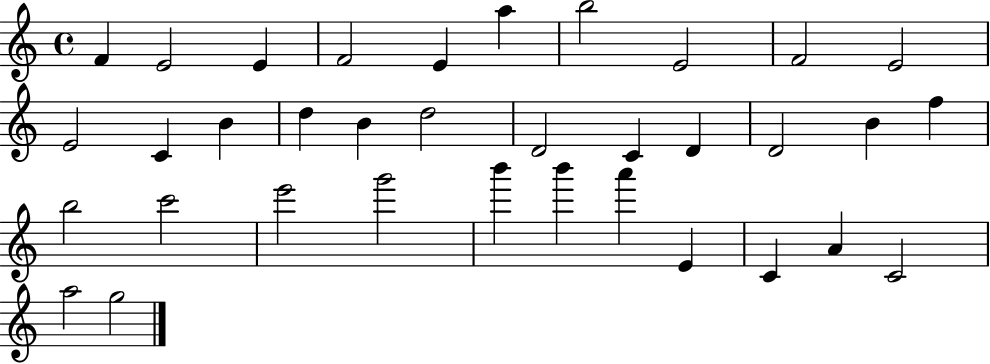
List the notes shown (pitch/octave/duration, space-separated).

F4/q E4/h E4/q F4/h E4/q A5/q B5/h E4/h F4/h E4/h E4/h C4/q B4/q D5/q B4/q D5/h D4/h C4/q D4/q D4/h B4/q F5/q B5/h C6/h E6/h G6/h B6/q B6/q A6/q E4/q C4/q A4/q C4/h A5/h G5/h